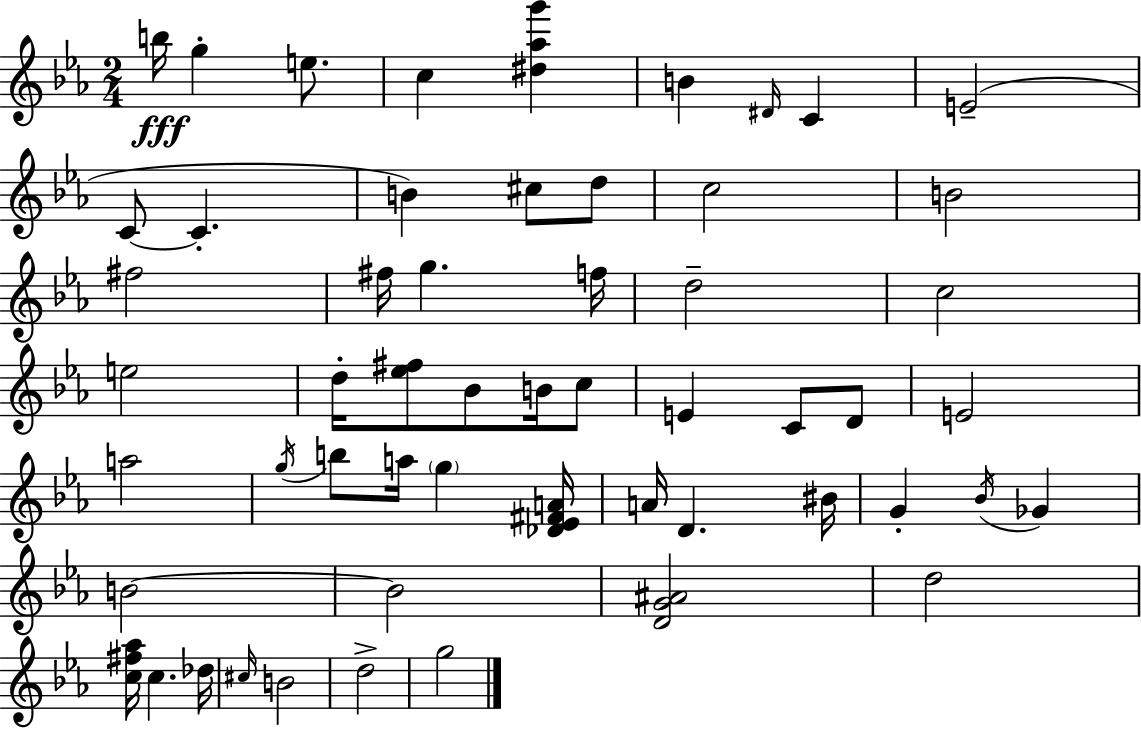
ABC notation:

X:1
T:
M:2/4
L:1/8
K:Cm
!fff!=b/2 .g2 =e3/2 | c2 [^dag']2 | =B2 {^D/2} C2 | (!tenuto!=E4 |
C- .C3 | =B2) ^c d | c4 | =B4 |
^f4 | ^f/2 g3 =f/2 | !tenuto!d4 | c4 |
=e4 | .d/2 [e^f] B =B/2 c | =E2 C D | =E4 |
=a4 | {/g/2} =b =a/2 g2 [_DE^F=A]/2 | =A/2 D3 ^B/2 | .G2 {/B/2} _G2 |
=B4- | =B4 | [DG^A]4 | d4 |
[c^fa]/2 c3 _d/2 | {^c/2} =B4 | !accent!d4 | g4 |]